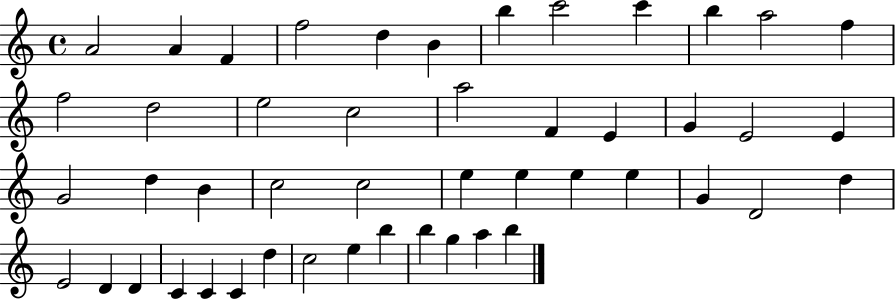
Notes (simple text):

A4/h A4/q F4/q F5/h D5/q B4/q B5/q C6/h C6/q B5/q A5/h F5/q F5/h D5/h E5/h C5/h A5/h F4/q E4/q G4/q E4/h E4/q G4/h D5/q B4/q C5/h C5/h E5/q E5/q E5/q E5/q G4/q D4/h D5/q E4/h D4/q D4/q C4/q C4/q C4/q D5/q C5/h E5/q B5/q B5/q G5/q A5/q B5/q